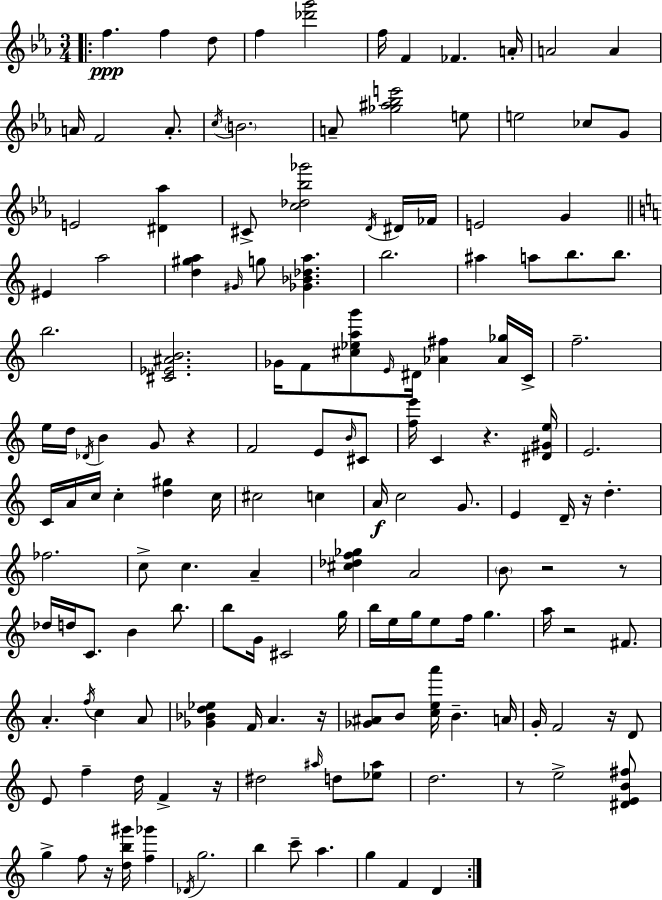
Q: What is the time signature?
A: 3/4